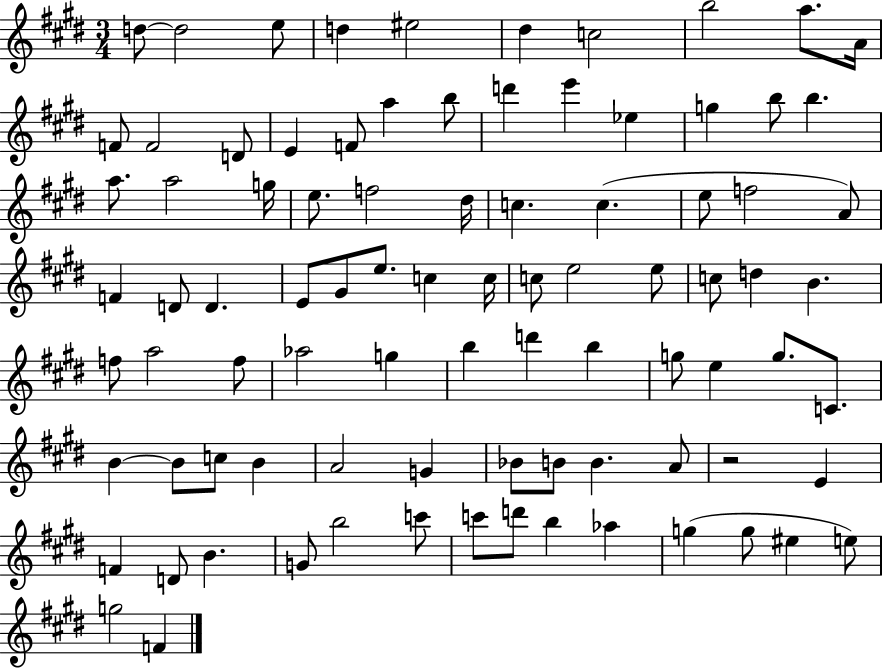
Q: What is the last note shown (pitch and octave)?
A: F4